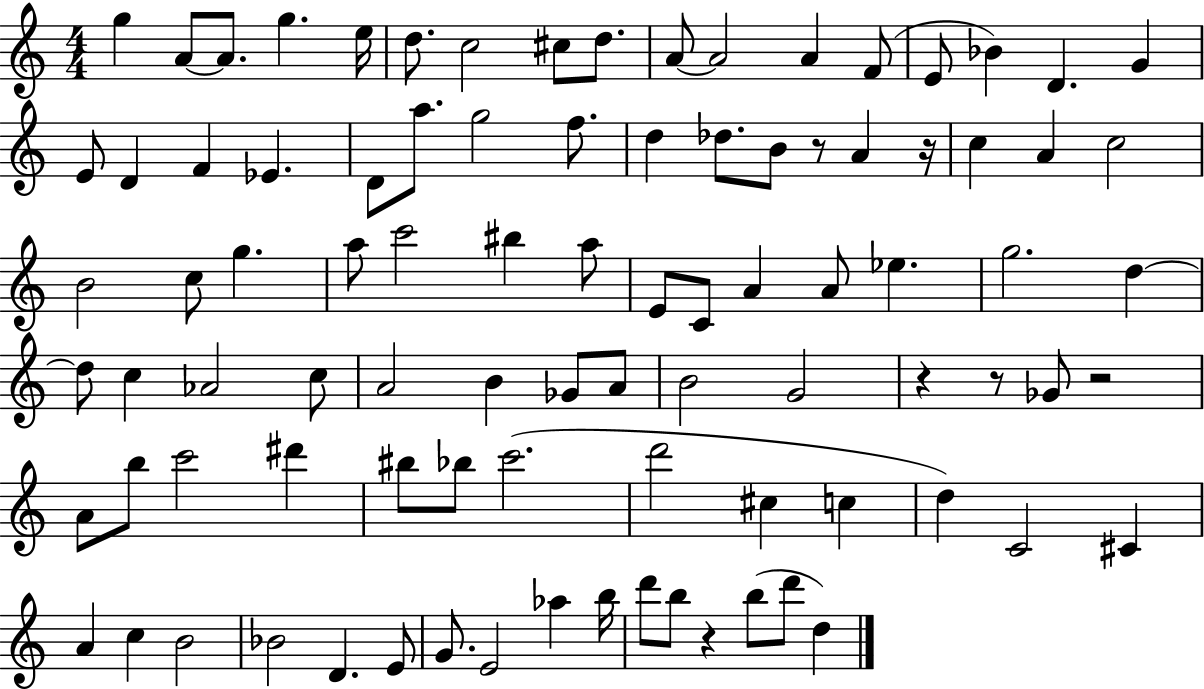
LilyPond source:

{
  \clef treble
  \numericTimeSignature
  \time 4/4
  \key c \major
  g''4 a'8~ a'8. g''4. e''16 | d''8. c''2 cis''8 d''8. | a'8~ a'2 a'4 f'8( | e'8 bes'4) d'4. g'4 | \break e'8 d'4 f'4 ees'4. | d'8 a''8. g''2 f''8. | d''4 des''8. b'8 r8 a'4 r16 | c''4 a'4 c''2 | \break b'2 c''8 g''4. | a''8 c'''2 bis''4 a''8 | e'8 c'8 a'4 a'8 ees''4. | g''2. d''4~ | \break d''8 c''4 aes'2 c''8 | a'2 b'4 ges'8 a'8 | b'2 g'2 | r4 r8 ges'8 r2 | \break a'8 b''8 c'''2 dis'''4 | bis''8 bes''8 c'''2.( | d'''2 cis''4 c''4 | d''4) c'2 cis'4 | \break a'4 c''4 b'2 | bes'2 d'4. e'8 | g'8. e'2 aes''4 b''16 | d'''8 b''8 r4 b''8( d'''8 d''4) | \break \bar "|."
}